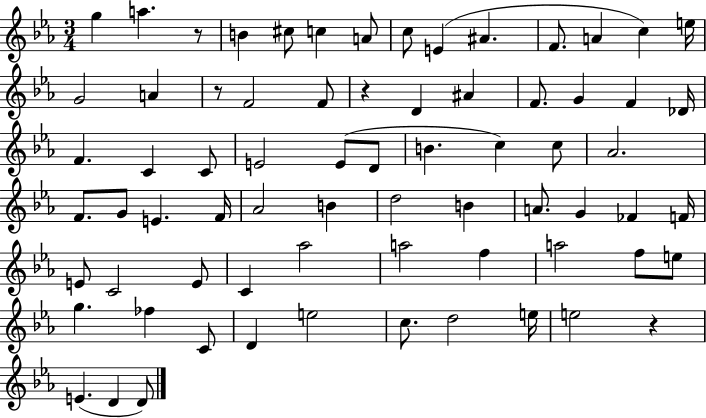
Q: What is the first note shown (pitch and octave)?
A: G5